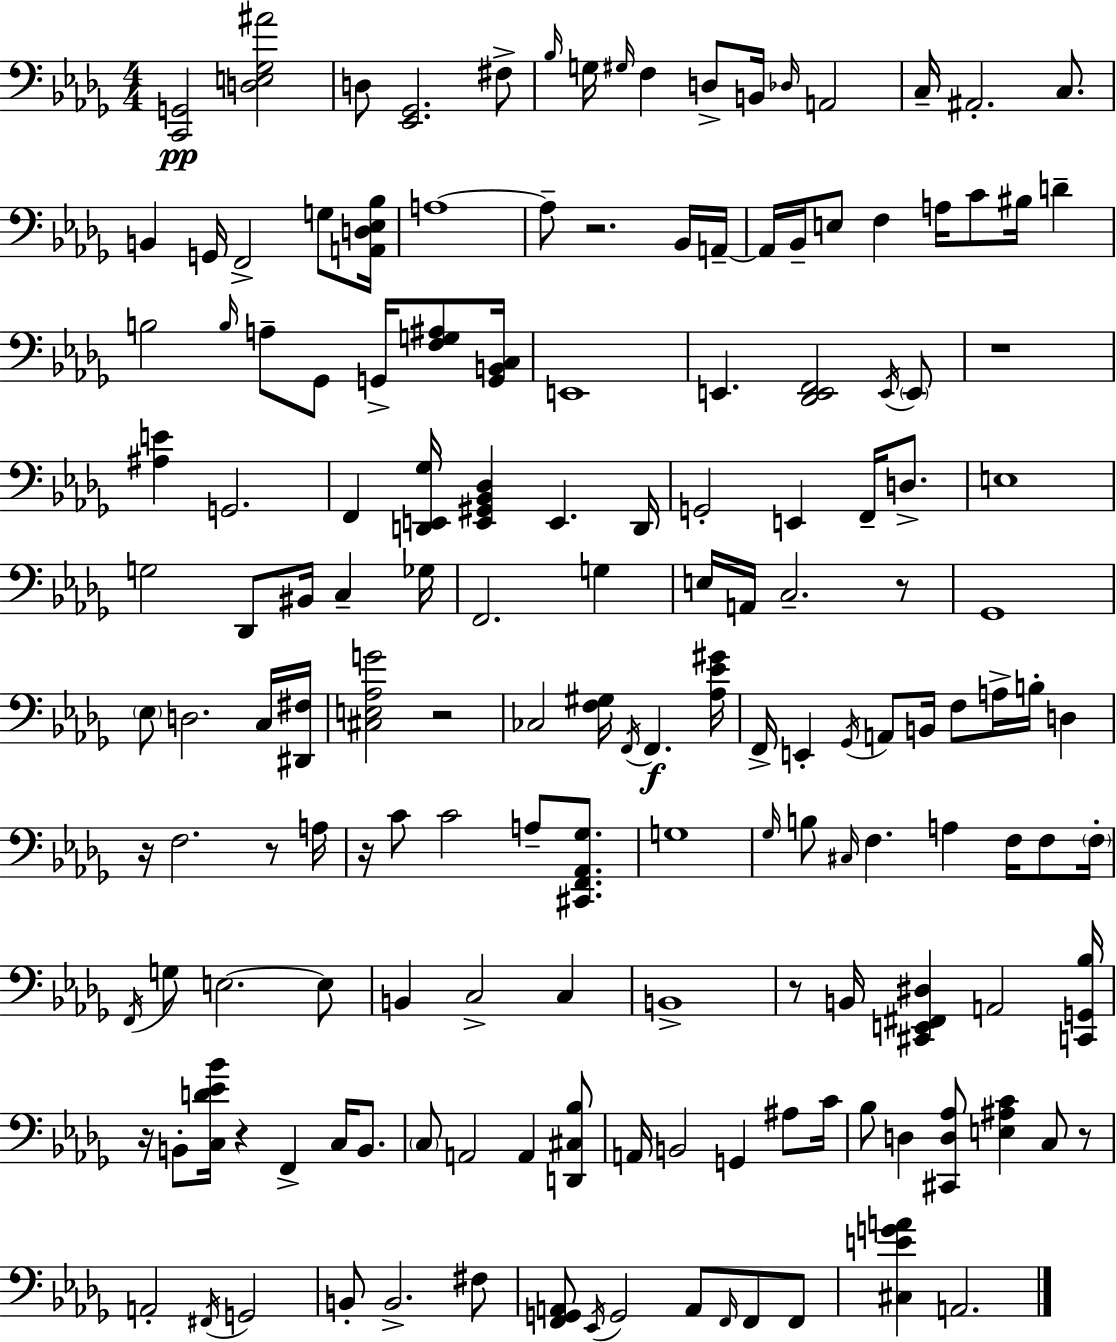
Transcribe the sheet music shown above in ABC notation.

X:1
T:
M:4/4
L:1/8
K:Bbm clef=bass
!pp![C,,=G,,]4 [=D,=E,_G,^A]4 | =D, [E,,G,,]6 !accent!^F, | {B,/2} =G,/2 {^G,/2} F,2 !accent!=D, =B,,/2 {_D,/2} =A,,4 | !tenuto!C,/2 .^A,,6 C,3/2 |
=B,,2 =G,,/2 !accent!F,,4 =G, [=A,,=D,E,_B,]/2 | =A,8- | !tenuto!=A, z6 B,,/2 !tenuto!=A,,/2- | =A,,/2 !tenuto!B,,/2 =E, F,2 =A,/2 C ^B,/2 !tenuto!=D2 |
=B,4 {=B,/2} !tenuto!=A, G,, !accent!=G,,/2 [F,=G,^A,] [=G,,=B,,C,]/2 | =E,,8 | =E,,3 [D,,=E,,F,,]4 {/=E,,/2} =E,, | z8 |
[^A,=E]2 =G,,6 | F,,2 [=D,,=E,,G,]/2 [=E,,^G,,B,,_D,]2 =E,,3 =D,,/2 | .=G,,4 =E,,2 !tenuto!F,,/2 !accent!=D,3/2 | =E,8 |
=G,4 D,, ^B,,/2 !tenuto!C,2 _G,/2 | F,,6 =G,2 | =E,/2 =A,,/2 !tenuto!C,6 z | G,,8 |
E, =D,6 C,/2 [^D,,^F,]/2 | [^C,=E,A,=G]4 z4 | _C,4 [F,^G,]/2 {/F,,/2} !f!F,,3 [A,E^G]/2 | !accent!F,,/2 .=E,,2 {/G,,/2} =A,, =B,,/2 F, !accent!=A,/2 .=B,/2 =D,2 |
z/2 F,6 z =A,/2 | z/2 C C4 !tenuto!=A, [^C,,F,,_A,,G,]3/2 | =G,8 | {G,/2} =B, {^C,/2} F,3 =A,2 F,/2 F, .F,/2 |
{/F,,/2} =G, =E,6- =E, | =B,,2 !accent!C,4 C,2 | !accent!=B,,8 | z =B,,/2 [^C,,=E,,^F,,^D,]2 =A,,4 [=C,,=G,,_B,]/2 |
z/2 .=B,, [C,=DE_B]/2 z2 !accent!F,,2 C,/2 =B,,3/2 | C, =A,,4 =A,,2 [=D,,^C,B,] | =A,,/2 =B,,4 =G,,2 ^A, C/2 | B, =D,2 [^C,,=D,A,] [=E,^A,=C]2 =C, z |
.=A,,4 {/^F,,/2} =G,,4 | .=B,, !accent!=B,,6 ^F, | [F,,=G,,=A,,] {/E,,/2} =G,,4 =A,, {F,,/2} F,, F,, | [^C,=E=G=A]2 =A,,6 |]